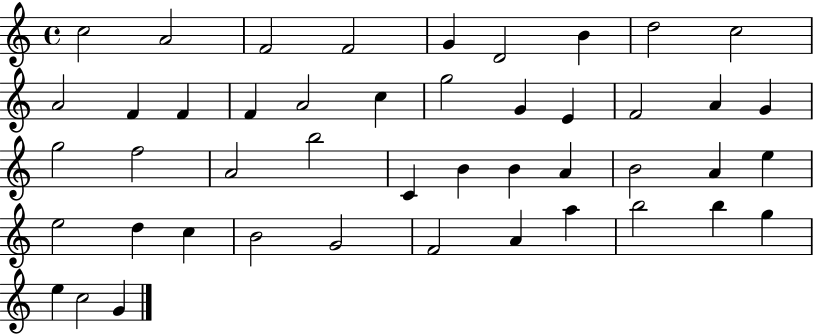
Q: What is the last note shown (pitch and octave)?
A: G4